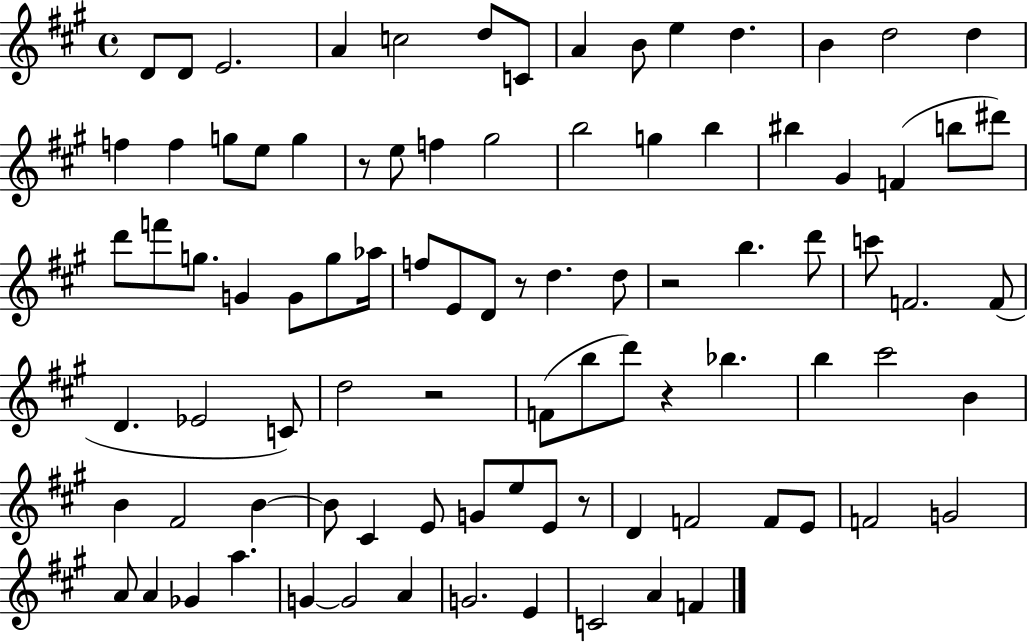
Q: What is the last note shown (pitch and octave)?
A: F4